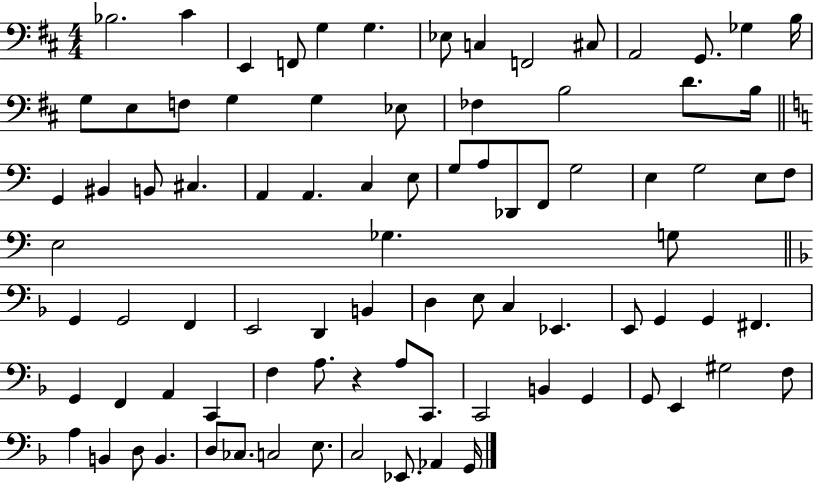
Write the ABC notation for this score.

X:1
T:
M:4/4
L:1/8
K:D clef=bass
_B,6 C2 | E,,2 =F,, G,2 G,3 | _E, =C,2 =F,,4 ^C, | A,,4 G,,3/2 _G,2 B,/2 |
G, E, =F, G,2 G,2 _E, | _F,2 B,4 D3/2 B,/2 ||
K:C clef=bass
G,,2 ^B,,2 =B,, ^C,3 | A,,2 A,,3 C,2 E, | G, A, _D,, F,, G,4 | E,2 G,4 E, F, |
E,4 _G,3 =G, ||
K:F clef=bass
G,,2 G,,4 F,,2 | E,,4 D,,2 =B,,2 | D,2 E, C,2 _E,,3 | E,, G,,2 G,,2 ^F,,3 |
G,,2 F,,2 A,,2 C,,2 | F,2 A,3/2 z2 A, C,,3/2 | C,,4 =B,,2 G,,2 | G,, E,,2 ^G,4 F, |
A,2 =B,,2 D, =B,,3 | D, _C,3/2 =C,4 E,3/2 | C,4 _E,,3/2 _A,,2 G,,/2 |]